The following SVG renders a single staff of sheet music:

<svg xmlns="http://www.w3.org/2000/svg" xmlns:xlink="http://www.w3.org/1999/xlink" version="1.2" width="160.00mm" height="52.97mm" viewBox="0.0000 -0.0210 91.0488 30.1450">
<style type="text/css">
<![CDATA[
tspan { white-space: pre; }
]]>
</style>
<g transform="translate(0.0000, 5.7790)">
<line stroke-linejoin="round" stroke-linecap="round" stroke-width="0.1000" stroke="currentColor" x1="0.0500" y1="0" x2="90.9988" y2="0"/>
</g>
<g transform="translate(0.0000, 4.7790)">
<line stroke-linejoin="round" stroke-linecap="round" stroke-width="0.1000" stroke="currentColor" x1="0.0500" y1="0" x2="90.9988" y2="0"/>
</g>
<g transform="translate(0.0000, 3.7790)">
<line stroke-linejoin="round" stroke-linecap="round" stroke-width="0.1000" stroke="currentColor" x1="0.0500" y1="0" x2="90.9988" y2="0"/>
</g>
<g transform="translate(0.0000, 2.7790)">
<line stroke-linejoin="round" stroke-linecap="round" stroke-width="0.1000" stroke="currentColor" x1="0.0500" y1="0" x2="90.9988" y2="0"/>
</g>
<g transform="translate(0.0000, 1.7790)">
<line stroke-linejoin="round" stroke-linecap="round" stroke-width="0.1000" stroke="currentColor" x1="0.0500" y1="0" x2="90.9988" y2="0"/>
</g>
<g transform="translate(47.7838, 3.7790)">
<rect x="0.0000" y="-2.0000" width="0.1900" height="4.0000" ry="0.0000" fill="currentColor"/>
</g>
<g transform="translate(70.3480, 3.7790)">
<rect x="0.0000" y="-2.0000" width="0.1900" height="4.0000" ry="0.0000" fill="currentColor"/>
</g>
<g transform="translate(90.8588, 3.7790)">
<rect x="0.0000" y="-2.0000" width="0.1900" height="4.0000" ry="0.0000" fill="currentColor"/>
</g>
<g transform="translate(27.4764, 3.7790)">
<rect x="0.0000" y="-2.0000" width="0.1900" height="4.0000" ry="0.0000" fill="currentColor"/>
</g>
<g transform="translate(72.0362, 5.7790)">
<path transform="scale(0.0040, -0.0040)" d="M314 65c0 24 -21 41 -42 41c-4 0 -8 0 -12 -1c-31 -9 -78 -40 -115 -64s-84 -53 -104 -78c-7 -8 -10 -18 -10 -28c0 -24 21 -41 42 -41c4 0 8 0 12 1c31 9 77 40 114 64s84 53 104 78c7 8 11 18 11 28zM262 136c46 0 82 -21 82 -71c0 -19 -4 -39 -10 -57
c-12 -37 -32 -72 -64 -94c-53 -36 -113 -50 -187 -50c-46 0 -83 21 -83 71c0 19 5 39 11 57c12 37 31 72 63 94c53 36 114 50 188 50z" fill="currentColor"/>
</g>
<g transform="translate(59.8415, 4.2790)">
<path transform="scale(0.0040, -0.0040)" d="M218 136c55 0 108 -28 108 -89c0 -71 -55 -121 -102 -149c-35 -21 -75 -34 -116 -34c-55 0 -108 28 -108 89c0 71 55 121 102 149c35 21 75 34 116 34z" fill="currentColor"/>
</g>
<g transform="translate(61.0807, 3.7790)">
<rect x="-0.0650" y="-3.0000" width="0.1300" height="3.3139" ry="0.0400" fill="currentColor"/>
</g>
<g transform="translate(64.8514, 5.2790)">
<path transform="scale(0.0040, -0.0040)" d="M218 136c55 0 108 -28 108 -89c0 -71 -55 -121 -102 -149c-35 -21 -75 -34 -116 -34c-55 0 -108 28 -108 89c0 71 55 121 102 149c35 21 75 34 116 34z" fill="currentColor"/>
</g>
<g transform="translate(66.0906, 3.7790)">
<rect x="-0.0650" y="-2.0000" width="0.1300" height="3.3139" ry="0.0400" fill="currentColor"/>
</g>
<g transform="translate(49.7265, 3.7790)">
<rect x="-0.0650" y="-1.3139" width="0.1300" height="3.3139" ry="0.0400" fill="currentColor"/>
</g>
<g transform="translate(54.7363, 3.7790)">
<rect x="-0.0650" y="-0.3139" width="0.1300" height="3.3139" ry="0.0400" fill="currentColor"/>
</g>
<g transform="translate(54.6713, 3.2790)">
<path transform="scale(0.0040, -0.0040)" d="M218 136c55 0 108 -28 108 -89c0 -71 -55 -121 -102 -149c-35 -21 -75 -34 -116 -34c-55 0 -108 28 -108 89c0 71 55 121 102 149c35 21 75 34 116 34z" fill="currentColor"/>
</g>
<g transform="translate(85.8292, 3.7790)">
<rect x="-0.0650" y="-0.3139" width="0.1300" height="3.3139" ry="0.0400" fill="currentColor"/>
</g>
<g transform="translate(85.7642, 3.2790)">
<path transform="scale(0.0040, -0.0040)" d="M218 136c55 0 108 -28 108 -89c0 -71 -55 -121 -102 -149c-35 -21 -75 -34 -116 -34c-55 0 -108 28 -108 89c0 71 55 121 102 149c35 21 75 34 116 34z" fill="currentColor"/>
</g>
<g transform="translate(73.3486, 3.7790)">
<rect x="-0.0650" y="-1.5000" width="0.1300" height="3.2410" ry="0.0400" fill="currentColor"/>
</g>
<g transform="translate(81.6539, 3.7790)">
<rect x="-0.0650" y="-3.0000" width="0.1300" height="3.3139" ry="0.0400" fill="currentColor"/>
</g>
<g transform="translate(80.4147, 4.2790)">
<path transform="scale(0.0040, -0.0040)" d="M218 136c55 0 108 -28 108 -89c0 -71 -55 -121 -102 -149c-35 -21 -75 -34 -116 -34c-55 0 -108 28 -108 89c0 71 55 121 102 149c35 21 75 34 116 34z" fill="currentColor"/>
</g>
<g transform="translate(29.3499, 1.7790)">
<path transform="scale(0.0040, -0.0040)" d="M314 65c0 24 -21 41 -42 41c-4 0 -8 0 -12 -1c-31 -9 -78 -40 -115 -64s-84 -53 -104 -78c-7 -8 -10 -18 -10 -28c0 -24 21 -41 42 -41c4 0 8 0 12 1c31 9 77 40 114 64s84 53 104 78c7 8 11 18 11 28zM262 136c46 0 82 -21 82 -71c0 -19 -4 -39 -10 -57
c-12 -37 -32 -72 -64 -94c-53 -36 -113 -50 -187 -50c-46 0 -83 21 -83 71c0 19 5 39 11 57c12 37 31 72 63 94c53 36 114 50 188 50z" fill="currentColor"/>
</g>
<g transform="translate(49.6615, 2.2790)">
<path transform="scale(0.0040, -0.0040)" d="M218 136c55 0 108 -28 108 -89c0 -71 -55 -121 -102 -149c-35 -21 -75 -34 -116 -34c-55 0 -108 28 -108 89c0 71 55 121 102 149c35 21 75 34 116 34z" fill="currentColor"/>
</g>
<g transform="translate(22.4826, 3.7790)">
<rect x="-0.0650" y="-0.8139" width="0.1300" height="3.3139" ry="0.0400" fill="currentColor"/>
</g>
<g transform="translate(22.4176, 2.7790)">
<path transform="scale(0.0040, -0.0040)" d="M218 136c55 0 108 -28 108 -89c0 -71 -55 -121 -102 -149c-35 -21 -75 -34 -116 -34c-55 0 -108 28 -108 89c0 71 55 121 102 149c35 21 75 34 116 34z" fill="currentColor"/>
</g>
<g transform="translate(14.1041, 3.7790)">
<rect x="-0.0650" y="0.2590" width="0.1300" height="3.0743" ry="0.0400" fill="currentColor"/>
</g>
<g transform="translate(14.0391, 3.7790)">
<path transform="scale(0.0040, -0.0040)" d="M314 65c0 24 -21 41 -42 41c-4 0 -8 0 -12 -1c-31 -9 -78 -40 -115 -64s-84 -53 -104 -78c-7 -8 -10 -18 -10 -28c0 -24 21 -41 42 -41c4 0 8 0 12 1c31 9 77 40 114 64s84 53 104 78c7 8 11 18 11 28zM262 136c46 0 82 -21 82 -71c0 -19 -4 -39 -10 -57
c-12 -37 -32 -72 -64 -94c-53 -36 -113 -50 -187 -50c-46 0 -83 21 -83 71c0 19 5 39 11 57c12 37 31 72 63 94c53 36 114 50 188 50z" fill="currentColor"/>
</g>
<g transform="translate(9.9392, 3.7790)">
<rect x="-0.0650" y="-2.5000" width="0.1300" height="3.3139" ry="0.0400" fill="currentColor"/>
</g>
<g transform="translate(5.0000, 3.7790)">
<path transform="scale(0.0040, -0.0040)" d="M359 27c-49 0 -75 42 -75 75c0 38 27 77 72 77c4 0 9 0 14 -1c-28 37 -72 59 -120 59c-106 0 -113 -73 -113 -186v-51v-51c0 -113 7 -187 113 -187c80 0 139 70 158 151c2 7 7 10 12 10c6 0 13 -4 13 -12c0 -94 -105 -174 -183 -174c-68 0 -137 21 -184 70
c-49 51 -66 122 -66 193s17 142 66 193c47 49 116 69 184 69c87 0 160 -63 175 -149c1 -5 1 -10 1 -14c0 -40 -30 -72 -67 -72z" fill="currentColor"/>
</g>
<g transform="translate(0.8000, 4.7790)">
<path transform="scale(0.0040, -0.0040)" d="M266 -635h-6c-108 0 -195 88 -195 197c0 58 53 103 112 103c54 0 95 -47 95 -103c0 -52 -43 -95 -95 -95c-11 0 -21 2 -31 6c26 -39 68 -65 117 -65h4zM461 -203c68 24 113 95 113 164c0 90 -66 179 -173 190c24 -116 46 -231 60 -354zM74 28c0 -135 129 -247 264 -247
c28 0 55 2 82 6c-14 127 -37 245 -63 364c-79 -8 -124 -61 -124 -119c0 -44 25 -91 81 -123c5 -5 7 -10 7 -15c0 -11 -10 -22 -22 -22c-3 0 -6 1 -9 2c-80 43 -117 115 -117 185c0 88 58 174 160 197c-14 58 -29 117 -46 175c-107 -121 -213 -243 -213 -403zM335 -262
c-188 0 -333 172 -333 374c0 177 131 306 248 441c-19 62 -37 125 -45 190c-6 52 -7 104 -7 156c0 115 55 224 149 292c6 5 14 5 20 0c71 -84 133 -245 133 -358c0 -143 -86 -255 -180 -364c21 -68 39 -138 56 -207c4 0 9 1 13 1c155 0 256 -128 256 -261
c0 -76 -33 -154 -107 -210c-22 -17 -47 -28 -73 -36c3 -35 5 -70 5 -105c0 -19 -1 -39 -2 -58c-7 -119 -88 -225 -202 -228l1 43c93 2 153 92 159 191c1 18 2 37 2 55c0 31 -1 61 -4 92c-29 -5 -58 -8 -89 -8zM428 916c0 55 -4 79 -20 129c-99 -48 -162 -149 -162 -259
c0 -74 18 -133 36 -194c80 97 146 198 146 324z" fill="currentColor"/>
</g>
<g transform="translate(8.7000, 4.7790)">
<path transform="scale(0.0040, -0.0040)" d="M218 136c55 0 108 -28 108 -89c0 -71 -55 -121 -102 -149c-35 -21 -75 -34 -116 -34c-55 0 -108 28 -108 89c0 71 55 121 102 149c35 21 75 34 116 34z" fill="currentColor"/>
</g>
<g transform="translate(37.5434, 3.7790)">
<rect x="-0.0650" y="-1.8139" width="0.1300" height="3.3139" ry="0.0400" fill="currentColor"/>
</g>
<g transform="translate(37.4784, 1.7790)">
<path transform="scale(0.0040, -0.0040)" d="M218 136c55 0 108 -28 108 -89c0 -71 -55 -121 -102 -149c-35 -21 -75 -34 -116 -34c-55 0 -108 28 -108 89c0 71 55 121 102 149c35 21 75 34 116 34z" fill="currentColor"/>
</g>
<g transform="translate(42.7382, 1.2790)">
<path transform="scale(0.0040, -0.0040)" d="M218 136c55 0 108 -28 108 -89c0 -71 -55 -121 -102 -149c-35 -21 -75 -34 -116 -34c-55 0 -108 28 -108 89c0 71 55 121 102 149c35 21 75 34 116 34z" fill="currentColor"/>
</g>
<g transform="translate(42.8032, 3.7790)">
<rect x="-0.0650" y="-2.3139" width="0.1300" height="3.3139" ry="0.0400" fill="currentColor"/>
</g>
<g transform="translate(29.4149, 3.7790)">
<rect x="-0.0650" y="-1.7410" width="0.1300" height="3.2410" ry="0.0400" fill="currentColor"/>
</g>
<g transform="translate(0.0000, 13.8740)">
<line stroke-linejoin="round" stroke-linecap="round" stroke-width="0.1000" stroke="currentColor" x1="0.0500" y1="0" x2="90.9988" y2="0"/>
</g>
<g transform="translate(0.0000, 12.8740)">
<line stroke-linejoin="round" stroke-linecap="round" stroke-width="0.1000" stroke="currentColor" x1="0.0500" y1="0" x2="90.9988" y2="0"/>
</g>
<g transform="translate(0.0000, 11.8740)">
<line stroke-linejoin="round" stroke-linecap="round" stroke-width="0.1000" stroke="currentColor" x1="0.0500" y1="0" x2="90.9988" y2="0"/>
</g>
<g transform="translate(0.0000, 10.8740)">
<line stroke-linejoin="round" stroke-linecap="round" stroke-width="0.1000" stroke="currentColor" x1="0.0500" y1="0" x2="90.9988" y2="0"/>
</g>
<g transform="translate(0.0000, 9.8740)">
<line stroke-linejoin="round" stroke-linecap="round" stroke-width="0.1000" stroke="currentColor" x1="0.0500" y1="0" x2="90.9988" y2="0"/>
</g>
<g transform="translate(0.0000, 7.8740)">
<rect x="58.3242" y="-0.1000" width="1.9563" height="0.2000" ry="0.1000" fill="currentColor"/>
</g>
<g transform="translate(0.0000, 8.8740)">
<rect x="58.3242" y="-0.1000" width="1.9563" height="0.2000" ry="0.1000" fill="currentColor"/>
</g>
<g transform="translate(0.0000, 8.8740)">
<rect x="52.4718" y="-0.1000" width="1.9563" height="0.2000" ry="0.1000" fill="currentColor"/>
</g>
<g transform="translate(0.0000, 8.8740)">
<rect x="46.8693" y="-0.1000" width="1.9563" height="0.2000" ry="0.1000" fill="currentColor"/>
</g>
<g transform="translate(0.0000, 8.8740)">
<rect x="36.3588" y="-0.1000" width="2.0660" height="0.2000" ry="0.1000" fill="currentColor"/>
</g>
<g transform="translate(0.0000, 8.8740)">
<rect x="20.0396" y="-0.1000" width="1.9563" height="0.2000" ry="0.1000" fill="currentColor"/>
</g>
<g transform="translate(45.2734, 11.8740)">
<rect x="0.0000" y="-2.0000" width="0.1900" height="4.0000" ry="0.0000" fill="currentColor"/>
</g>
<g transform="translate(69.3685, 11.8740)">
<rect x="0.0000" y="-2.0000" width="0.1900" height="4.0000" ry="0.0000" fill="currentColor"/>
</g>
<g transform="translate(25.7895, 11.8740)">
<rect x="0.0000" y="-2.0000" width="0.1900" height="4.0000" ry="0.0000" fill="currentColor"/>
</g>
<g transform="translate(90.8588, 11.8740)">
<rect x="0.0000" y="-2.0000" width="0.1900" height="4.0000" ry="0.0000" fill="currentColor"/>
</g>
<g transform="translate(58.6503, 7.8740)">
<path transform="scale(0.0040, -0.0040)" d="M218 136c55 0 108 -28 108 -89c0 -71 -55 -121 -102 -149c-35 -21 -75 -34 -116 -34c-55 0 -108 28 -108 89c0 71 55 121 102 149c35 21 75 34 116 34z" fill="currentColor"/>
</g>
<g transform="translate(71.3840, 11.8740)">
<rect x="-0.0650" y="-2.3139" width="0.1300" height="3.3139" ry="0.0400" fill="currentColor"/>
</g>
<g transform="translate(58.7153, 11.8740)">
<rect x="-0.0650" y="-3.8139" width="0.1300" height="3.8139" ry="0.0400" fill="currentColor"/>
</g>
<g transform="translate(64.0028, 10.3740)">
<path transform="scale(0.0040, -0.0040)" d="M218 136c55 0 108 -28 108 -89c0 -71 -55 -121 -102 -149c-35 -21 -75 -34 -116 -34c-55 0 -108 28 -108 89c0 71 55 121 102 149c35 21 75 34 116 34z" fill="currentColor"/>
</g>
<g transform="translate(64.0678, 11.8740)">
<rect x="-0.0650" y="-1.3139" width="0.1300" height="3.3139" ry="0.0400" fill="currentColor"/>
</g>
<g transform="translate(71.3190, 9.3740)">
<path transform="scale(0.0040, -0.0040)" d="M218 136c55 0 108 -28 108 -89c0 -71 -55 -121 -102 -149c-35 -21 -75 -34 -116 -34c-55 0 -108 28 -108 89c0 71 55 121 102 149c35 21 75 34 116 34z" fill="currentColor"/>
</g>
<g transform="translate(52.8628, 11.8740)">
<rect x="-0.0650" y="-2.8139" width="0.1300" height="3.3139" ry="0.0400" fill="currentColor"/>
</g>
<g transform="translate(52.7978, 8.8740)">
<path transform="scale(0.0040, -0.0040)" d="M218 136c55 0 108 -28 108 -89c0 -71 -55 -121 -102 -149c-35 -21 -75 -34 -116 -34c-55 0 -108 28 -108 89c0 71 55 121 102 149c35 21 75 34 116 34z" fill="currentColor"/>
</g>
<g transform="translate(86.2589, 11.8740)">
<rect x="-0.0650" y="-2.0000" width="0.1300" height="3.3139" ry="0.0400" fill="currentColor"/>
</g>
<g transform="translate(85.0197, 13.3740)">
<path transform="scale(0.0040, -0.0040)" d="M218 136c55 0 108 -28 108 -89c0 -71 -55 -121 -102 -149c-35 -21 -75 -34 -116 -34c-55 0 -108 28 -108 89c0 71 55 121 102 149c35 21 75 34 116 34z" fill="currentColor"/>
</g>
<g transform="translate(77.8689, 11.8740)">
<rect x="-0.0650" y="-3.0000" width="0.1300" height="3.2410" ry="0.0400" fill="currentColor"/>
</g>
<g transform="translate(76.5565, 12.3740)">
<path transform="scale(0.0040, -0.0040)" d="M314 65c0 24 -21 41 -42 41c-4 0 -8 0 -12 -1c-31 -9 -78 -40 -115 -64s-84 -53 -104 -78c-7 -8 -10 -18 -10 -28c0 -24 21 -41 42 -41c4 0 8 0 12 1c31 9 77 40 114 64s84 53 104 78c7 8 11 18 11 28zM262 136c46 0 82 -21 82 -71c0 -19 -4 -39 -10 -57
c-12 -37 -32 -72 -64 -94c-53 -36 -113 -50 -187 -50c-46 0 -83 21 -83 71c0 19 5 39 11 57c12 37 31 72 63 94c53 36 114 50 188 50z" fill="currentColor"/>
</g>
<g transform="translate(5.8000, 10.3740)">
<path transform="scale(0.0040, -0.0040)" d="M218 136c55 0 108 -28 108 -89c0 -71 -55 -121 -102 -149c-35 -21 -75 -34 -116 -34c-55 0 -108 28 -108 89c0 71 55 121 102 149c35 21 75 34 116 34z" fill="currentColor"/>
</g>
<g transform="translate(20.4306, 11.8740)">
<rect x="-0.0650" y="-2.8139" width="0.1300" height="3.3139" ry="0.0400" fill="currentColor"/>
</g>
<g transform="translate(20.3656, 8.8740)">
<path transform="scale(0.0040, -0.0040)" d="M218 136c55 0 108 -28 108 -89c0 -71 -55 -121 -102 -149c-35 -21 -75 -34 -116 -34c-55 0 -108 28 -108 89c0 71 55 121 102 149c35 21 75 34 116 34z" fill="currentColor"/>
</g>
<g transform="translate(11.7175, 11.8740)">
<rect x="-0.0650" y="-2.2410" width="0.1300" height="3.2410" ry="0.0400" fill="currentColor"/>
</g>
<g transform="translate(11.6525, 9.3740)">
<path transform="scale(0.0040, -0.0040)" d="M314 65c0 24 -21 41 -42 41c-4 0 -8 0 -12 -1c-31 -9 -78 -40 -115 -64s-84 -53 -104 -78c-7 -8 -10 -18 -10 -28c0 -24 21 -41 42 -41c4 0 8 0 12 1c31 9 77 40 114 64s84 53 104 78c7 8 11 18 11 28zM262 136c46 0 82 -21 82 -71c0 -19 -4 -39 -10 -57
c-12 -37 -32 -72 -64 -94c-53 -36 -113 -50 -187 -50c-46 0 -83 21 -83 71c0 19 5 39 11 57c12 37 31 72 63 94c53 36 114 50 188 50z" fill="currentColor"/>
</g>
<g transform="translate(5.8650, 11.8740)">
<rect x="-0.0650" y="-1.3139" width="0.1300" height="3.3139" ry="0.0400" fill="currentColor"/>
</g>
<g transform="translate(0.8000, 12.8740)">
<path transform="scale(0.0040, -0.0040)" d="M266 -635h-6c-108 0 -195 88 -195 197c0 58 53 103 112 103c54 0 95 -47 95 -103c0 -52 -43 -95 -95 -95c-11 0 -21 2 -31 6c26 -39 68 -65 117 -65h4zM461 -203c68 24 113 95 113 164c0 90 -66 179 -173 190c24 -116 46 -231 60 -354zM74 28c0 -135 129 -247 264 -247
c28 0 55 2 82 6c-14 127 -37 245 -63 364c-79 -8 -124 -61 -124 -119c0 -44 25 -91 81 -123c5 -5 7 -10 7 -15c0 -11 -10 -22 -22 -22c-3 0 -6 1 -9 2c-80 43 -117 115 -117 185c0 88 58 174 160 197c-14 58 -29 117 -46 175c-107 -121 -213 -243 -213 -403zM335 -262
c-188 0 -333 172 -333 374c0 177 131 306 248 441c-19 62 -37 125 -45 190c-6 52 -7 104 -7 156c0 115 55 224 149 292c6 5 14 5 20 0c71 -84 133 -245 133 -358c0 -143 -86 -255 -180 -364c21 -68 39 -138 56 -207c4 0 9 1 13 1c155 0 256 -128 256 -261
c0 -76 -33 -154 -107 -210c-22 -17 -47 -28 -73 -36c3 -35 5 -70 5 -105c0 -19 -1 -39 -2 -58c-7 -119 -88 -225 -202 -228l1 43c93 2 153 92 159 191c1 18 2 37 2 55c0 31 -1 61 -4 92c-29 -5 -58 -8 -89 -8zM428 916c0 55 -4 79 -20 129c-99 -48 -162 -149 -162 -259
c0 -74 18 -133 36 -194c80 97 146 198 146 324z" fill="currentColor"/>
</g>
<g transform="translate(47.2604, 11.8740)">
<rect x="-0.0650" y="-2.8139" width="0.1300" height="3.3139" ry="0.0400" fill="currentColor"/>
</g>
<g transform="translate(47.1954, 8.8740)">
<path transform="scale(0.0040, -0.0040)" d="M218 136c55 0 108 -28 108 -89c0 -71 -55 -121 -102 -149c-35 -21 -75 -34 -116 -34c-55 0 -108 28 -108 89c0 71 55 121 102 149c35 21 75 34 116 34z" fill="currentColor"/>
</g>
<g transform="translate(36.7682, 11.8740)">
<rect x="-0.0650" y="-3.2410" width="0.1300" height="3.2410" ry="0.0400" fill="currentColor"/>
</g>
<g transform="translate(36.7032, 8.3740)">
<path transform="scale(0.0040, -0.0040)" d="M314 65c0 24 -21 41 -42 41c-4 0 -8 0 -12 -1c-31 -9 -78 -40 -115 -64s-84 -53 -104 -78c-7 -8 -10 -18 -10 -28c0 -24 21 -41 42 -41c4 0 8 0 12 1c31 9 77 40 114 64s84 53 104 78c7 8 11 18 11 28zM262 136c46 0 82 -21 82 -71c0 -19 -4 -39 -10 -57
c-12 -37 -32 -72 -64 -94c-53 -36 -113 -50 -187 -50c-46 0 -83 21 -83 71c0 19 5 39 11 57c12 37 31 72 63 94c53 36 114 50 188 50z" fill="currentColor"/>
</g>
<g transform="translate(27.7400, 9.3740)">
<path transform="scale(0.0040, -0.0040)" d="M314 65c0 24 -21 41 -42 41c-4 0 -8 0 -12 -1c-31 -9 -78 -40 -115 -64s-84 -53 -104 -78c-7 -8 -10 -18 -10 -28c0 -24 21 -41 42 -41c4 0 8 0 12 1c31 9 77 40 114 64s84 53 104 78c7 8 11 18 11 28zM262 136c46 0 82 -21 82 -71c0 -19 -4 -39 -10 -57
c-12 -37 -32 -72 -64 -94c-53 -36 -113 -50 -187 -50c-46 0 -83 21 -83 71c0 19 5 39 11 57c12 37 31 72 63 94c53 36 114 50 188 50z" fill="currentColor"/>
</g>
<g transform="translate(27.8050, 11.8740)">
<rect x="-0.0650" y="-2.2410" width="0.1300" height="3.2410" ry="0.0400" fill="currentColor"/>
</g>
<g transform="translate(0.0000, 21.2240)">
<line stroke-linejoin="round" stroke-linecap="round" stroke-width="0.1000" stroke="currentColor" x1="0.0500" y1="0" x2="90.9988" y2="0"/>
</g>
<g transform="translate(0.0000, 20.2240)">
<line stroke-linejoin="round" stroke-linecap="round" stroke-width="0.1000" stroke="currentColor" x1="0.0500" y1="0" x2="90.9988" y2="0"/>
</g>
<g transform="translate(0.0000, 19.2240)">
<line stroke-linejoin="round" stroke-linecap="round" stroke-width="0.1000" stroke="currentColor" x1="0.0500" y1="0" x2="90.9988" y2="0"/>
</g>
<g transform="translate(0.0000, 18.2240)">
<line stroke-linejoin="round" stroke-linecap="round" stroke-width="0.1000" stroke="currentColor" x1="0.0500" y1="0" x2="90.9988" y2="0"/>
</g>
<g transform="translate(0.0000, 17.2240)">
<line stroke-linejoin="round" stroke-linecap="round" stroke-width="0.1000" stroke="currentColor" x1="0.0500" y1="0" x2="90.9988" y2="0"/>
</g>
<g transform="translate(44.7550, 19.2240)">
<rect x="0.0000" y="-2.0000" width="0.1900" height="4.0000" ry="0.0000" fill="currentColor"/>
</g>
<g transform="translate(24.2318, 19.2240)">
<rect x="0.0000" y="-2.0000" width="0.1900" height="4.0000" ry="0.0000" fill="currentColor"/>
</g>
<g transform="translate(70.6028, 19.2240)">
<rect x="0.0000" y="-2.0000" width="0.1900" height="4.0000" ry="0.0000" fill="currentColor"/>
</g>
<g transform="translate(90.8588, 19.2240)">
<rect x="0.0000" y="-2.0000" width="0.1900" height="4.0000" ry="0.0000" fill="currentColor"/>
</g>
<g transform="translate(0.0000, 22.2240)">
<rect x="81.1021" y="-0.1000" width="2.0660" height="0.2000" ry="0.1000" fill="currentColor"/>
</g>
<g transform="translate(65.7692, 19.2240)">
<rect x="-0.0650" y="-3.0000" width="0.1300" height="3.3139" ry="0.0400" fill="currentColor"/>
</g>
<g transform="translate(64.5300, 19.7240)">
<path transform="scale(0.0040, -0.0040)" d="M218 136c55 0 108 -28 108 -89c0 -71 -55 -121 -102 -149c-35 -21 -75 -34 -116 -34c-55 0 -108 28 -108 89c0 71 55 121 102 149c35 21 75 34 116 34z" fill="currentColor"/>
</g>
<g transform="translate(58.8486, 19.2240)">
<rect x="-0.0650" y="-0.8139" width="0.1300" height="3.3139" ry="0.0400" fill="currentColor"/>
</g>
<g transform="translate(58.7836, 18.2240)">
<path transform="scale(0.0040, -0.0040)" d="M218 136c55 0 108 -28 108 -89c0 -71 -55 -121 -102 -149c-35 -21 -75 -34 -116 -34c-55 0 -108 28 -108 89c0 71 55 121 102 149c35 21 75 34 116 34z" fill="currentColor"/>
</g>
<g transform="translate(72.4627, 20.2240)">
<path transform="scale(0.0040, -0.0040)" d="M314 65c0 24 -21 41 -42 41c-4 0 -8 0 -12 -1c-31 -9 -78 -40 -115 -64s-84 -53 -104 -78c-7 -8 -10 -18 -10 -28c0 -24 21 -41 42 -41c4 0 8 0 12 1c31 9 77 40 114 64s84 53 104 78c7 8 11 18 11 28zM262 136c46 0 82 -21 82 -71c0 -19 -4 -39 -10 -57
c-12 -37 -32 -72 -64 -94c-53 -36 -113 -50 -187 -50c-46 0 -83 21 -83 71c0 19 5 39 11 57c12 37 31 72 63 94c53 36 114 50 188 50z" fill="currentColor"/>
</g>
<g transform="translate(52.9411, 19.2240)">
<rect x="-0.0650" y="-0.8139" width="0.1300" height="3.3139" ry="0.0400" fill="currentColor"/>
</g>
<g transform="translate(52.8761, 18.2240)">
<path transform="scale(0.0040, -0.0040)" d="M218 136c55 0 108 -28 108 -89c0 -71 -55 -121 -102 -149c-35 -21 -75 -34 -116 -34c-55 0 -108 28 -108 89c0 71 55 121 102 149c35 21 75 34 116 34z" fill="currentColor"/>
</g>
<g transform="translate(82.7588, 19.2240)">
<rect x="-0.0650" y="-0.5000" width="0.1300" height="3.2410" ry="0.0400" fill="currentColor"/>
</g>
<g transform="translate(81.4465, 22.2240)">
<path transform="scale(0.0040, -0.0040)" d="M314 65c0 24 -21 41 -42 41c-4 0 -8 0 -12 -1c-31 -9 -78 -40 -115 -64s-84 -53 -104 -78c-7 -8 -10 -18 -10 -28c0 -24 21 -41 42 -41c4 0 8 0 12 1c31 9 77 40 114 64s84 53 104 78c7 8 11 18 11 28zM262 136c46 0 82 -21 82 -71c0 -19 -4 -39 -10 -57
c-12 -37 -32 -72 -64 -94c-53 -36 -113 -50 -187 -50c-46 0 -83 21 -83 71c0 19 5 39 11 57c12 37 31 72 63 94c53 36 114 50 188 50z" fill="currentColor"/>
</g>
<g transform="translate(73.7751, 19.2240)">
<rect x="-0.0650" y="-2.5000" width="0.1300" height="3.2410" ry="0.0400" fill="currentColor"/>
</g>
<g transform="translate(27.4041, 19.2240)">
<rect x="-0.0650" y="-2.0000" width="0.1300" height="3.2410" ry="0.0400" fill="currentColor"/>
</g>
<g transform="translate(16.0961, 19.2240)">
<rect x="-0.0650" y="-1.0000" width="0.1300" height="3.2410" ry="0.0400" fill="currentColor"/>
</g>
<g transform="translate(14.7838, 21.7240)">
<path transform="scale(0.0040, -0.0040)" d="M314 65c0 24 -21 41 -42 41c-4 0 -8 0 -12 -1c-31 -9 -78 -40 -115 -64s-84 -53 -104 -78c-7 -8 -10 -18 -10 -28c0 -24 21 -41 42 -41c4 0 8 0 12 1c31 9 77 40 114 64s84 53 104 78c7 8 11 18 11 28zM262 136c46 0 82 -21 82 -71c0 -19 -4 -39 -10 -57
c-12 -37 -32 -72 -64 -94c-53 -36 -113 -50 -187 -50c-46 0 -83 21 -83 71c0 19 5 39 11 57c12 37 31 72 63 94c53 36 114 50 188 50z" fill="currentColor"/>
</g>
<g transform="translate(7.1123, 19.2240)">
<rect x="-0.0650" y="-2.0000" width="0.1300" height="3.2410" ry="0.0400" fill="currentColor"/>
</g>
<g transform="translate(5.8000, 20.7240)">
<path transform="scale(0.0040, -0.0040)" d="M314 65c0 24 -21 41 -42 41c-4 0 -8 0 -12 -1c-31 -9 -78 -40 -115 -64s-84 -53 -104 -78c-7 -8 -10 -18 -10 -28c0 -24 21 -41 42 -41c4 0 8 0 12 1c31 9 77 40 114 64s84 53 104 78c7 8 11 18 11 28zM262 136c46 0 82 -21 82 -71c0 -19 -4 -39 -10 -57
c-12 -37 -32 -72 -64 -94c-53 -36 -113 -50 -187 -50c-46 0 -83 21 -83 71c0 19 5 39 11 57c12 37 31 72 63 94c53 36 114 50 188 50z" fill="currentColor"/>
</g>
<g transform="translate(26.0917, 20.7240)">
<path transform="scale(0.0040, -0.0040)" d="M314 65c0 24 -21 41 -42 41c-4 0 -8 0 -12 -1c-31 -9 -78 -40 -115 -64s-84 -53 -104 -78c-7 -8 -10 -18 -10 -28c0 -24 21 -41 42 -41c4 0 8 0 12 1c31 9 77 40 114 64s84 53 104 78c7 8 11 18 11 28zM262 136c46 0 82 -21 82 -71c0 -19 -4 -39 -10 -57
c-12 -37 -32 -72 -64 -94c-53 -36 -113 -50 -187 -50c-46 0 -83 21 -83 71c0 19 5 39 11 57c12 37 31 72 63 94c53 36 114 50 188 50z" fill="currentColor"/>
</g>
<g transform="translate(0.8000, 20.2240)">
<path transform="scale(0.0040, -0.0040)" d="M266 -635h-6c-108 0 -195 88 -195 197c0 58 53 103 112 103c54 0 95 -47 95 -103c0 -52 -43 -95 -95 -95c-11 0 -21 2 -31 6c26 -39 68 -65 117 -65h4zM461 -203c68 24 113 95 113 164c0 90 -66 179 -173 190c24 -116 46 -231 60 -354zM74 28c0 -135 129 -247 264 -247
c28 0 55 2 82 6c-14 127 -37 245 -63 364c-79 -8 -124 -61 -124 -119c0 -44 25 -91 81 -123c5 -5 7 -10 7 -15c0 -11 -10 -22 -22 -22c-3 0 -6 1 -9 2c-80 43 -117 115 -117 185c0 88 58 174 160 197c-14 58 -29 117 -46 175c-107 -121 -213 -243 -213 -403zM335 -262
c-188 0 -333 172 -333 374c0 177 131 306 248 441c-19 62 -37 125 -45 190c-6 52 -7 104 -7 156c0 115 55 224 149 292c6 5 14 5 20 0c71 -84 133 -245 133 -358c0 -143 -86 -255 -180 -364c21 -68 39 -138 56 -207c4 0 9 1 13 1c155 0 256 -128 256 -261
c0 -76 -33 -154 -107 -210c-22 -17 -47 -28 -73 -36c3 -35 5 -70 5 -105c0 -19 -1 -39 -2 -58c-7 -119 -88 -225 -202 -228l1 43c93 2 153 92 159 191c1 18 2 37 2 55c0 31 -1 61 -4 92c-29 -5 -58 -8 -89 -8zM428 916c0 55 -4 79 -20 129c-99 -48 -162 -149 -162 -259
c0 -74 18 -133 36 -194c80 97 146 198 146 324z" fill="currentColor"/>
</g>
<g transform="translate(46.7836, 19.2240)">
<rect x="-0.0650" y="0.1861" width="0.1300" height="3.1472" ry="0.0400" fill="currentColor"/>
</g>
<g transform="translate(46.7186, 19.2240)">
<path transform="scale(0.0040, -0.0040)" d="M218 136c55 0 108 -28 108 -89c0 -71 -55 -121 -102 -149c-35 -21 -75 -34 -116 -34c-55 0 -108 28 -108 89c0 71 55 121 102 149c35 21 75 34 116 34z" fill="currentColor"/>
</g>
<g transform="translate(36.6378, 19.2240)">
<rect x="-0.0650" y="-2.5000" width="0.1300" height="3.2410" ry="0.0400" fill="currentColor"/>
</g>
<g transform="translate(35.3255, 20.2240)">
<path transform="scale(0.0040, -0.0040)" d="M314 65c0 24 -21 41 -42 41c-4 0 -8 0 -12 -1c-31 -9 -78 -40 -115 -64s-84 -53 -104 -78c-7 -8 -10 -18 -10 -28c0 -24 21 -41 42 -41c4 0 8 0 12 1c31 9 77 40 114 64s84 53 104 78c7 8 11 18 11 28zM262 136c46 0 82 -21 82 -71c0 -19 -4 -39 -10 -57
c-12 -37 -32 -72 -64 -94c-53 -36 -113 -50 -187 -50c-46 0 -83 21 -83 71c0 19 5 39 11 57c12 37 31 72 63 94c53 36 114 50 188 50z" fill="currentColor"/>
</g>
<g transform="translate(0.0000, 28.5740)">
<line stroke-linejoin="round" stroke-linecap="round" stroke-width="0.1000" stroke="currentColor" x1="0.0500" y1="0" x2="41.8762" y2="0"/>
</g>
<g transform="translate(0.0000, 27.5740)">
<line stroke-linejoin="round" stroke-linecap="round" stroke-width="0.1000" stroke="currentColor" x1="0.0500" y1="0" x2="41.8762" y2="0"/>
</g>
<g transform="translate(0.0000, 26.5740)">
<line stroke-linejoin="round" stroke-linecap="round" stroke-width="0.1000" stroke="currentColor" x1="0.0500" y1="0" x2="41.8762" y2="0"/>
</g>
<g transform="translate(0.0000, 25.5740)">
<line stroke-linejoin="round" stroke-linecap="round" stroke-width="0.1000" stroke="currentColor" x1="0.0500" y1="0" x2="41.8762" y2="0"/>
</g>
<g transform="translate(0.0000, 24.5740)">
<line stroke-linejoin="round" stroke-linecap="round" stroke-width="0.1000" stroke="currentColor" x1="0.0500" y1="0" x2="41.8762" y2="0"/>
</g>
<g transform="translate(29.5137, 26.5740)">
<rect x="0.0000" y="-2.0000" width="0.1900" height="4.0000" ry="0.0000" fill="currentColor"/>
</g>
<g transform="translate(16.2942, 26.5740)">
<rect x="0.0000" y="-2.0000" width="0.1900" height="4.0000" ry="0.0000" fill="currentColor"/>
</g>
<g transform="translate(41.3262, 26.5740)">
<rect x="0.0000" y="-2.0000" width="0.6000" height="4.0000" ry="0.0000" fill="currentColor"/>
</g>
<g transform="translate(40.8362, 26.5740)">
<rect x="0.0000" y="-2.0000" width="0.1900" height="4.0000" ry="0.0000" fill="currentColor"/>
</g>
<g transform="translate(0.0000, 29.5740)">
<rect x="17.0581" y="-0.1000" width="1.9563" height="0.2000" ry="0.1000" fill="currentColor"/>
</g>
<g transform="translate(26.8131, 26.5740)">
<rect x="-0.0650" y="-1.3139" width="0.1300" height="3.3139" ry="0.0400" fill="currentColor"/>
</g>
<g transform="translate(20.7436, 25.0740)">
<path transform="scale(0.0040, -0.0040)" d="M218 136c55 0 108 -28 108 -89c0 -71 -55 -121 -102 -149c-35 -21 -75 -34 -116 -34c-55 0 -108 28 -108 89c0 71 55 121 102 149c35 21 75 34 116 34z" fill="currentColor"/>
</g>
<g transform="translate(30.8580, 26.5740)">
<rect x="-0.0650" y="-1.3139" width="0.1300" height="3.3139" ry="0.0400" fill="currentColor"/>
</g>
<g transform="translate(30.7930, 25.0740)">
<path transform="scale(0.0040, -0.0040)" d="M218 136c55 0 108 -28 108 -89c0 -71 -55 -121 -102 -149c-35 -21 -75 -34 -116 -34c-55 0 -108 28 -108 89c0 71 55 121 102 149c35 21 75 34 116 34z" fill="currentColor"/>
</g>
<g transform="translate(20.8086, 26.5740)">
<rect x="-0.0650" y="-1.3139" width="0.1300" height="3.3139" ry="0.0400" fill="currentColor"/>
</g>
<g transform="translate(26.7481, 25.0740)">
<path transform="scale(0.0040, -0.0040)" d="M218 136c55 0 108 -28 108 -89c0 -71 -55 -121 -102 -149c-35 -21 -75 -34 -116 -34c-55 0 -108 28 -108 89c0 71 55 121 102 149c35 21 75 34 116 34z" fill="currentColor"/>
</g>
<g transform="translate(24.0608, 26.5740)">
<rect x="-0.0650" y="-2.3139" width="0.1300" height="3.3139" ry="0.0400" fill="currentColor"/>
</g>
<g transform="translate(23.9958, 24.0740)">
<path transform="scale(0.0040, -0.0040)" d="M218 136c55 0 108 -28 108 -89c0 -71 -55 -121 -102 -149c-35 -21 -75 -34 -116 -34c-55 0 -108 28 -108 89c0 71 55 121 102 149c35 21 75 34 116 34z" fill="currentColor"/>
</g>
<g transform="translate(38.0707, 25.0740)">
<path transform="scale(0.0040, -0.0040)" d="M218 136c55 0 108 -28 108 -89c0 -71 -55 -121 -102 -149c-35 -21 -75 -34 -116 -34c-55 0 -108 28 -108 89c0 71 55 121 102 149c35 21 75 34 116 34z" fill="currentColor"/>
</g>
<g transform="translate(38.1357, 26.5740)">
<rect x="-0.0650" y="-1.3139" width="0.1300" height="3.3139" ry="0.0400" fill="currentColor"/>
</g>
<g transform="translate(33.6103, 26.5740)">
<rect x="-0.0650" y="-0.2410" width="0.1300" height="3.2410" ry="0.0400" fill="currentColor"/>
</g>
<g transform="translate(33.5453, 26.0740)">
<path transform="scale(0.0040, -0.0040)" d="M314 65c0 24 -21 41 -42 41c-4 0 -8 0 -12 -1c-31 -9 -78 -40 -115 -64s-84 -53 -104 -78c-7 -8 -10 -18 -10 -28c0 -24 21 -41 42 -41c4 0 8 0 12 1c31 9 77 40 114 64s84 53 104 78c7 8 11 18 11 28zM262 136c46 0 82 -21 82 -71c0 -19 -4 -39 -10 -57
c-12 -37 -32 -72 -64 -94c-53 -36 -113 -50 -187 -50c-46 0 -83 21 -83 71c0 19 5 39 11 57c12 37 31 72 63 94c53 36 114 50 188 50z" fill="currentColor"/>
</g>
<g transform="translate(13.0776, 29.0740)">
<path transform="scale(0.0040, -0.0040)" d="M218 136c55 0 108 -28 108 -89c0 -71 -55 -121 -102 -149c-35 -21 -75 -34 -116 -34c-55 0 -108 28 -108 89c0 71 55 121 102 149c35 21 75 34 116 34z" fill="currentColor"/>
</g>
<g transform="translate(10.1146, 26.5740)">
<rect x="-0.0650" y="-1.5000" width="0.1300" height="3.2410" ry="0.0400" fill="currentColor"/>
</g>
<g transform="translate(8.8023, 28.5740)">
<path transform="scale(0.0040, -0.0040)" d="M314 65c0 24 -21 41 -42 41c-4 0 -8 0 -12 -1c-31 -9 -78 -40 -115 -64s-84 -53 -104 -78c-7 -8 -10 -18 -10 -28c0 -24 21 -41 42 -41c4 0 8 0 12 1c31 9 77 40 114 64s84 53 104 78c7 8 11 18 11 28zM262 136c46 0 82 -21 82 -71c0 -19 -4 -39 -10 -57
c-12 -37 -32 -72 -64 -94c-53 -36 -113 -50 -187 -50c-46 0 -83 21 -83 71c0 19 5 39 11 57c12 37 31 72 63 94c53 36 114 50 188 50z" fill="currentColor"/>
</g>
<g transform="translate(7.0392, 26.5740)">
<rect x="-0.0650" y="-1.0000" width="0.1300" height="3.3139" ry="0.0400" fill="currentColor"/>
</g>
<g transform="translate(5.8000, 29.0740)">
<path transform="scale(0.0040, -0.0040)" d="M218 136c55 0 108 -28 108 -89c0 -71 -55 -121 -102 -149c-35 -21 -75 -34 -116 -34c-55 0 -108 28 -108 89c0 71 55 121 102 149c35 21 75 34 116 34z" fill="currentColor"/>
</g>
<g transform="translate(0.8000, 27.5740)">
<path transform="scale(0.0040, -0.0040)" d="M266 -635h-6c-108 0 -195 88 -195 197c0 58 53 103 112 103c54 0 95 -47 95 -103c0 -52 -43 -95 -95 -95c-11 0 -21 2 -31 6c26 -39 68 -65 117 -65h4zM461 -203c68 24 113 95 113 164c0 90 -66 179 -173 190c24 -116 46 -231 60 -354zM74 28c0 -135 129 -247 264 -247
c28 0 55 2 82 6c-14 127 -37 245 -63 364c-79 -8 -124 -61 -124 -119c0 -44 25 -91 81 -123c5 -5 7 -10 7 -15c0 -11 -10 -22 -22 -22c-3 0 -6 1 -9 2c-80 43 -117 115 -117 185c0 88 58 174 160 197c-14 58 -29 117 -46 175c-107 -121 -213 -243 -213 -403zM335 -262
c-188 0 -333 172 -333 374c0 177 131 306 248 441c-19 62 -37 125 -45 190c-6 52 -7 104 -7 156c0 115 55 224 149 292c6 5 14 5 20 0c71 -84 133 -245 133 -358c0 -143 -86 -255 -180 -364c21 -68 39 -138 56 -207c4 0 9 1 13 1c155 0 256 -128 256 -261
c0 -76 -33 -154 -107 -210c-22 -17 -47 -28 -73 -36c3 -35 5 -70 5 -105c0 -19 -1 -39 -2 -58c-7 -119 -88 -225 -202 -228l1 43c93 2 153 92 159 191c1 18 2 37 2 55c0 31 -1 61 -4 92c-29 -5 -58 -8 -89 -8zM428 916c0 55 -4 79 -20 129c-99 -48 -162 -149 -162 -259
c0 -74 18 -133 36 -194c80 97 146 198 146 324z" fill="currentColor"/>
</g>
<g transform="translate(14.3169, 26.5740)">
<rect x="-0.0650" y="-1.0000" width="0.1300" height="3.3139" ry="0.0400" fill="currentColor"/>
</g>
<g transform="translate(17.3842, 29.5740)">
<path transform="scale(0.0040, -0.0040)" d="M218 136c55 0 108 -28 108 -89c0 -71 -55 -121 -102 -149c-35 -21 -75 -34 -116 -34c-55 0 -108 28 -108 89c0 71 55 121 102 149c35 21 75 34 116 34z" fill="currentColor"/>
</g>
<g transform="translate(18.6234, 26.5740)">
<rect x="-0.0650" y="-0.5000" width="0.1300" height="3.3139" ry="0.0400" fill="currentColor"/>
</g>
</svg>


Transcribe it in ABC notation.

X:1
T:
M:C
L:1/8
K:C
G2 B4 d2 | f4 f2 g2 | e2 c2 A2 F2 | E4 A2 c2 |
e2 g4 a2 | g4 b4 | a2 a2 c'2 e2 | g2 A4 F2 |
F4 D4 | F4 G4 | B2 d2 d2 A2 | G4 C4 |
D2 E4 D2 | C2 e2 g2 e2 | e2 c4 e2 |]